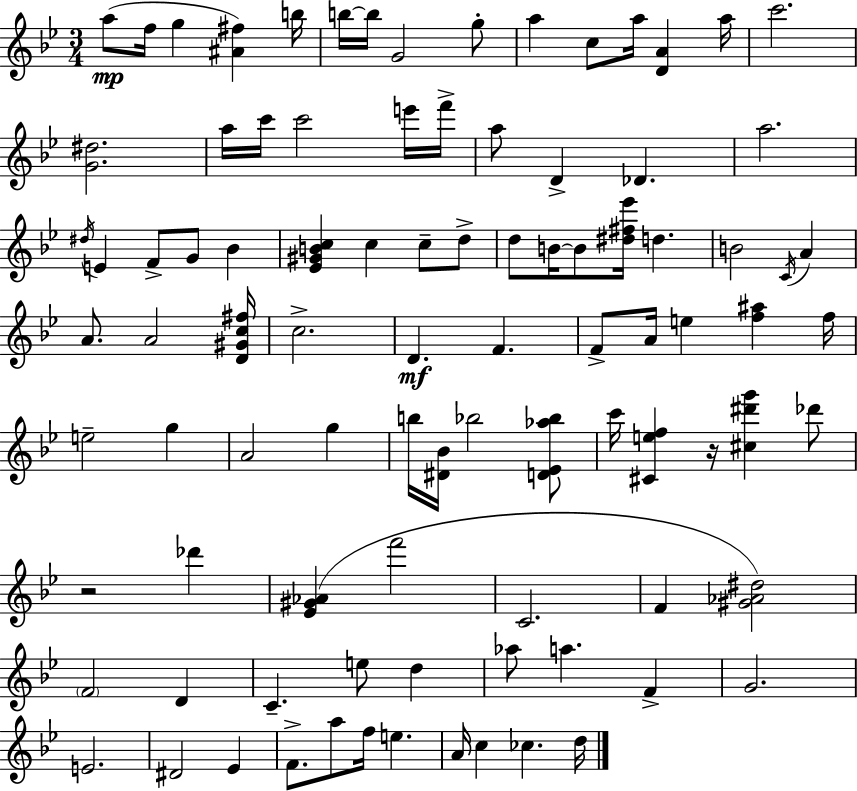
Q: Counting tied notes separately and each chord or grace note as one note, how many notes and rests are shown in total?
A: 93